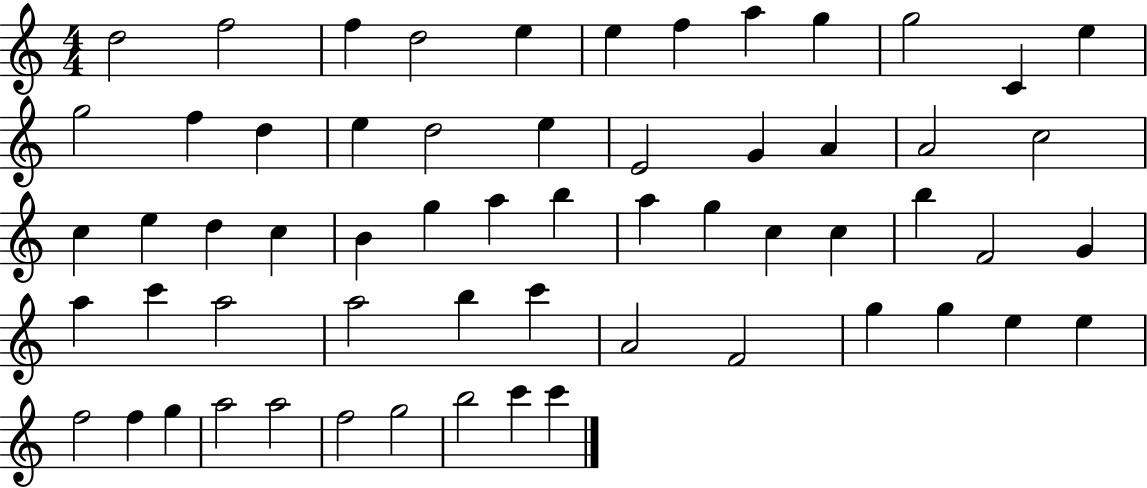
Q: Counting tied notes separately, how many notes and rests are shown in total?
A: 60